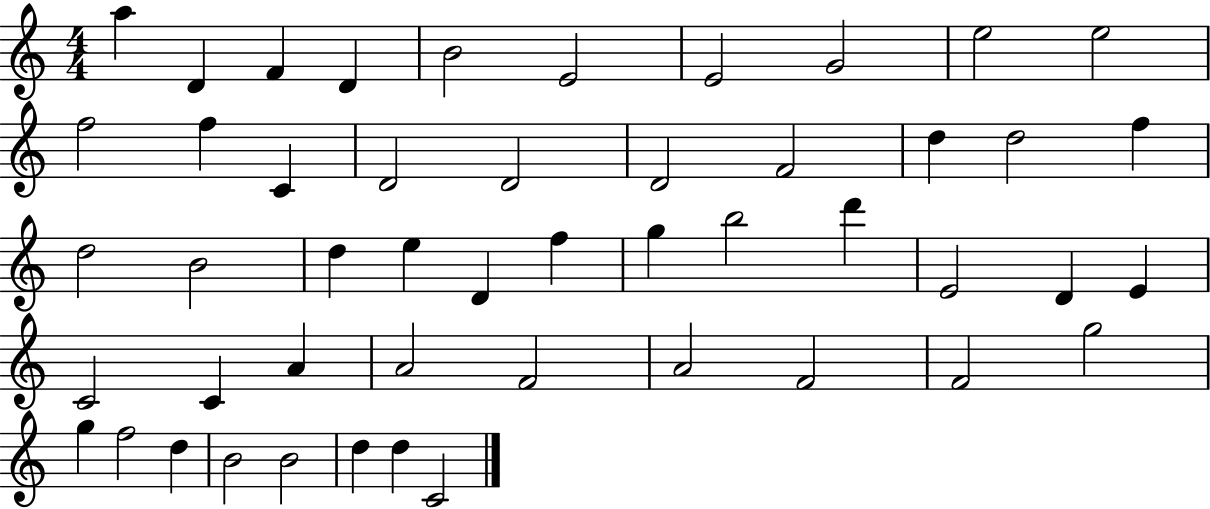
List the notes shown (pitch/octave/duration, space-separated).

A5/q D4/q F4/q D4/q B4/h E4/h E4/h G4/h E5/h E5/h F5/h F5/q C4/q D4/h D4/h D4/h F4/h D5/q D5/h F5/q D5/h B4/h D5/q E5/q D4/q F5/q G5/q B5/h D6/q E4/h D4/q E4/q C4/h C4/q A4/q A4/h F4/h A4/h F4/h F4/h G5/h G5/q F5/h D5/q B4/h B4/h D5/q D5/q C4/h